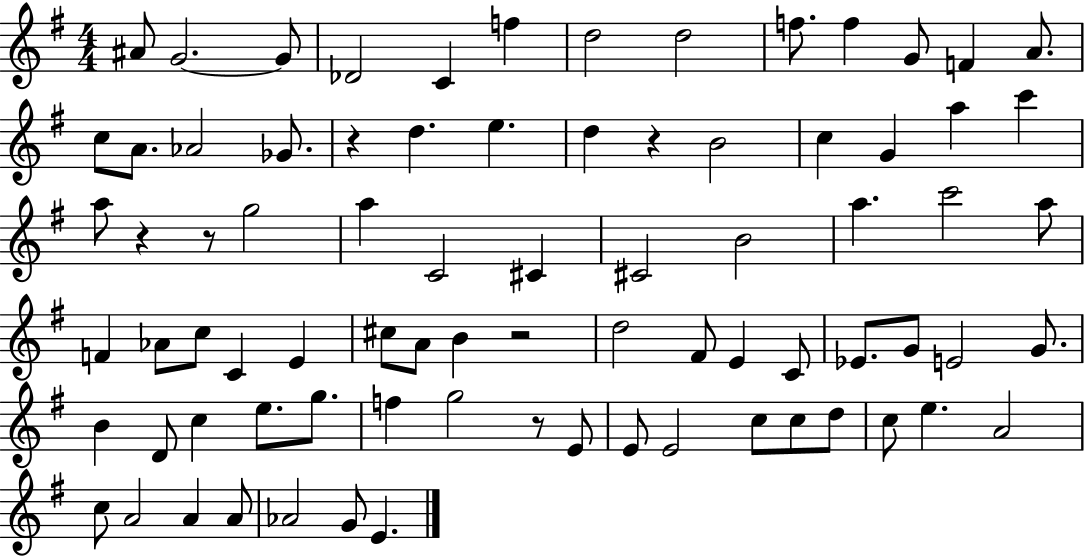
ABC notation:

X:1
T:
M:4/4
L:1/8
K:G
^A G6- G | _D4 C2 =f2 | d4 d4 | =f3/2 =f2 G =F2 A3/2 |
c A3/2 _A4 _G3/2 | z2 d3 e3 | d2 z2 B4 | c2 G2 a2 c'2 |
a z2 z g4 | a2 C4 ^C2 | ^C4 B4 | a3 c'4 a |
=F2 _A c C2 E2 | ^c A B2 z4 | d4 F E2 C | _E3/2 G =E4 G3/2 |
B2 D c2 e3/2 g3/2 | =f2 g4 z E | E E4 c c d | c e3 A4 |
c A4 A2 A | _A4 G E3 |]